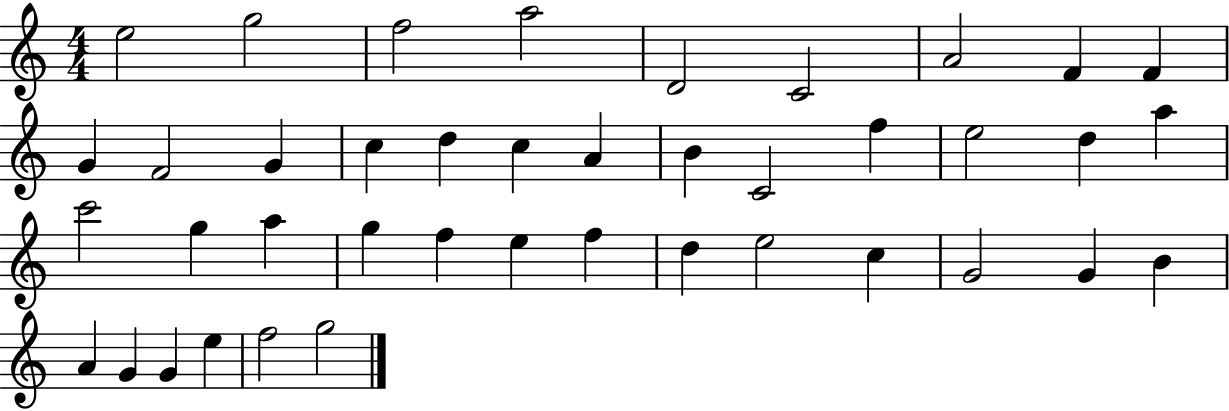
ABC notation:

X:1
T:
M:4/4
L:1/8
K:C
e4 g4 | f4 a4 | D4 C4 | A4 F2 F2 |
G2 F4 G2 | c2 d2 c2 A2 | B2 C4 f2 | e4 d2 a2 |
c'4 g2 a2 | g2 f2 e2 f2 | d2 e4 c2 | G4 G2 B2 |
A2 G2 G2 e2 | f4 g4 |]